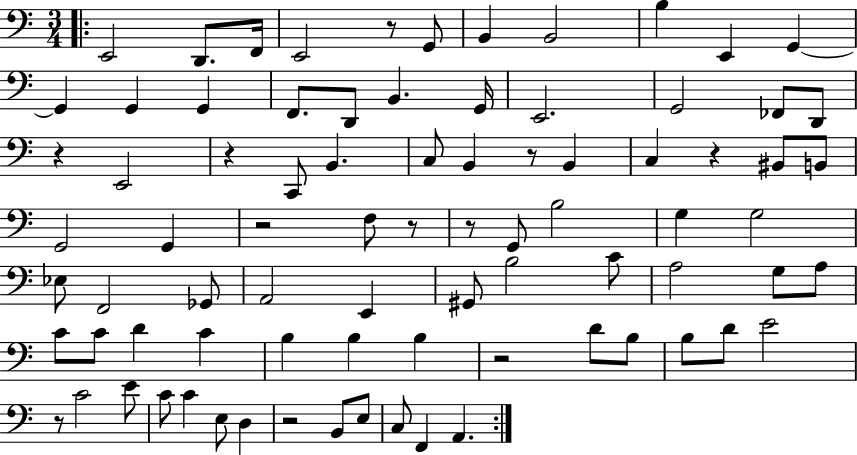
E2/h D2/e. F2/s E2/h R/e G2/e B2/q B2/h B3/q E2/q G2/q G2/q G2/q G2/q F2/e. D2/e B2/q. G2/s E2/h. G2/h Fb2/e D2/e R/q E2/h R/q C2/e B2/q. C3/e B2/q R/e B2/q C3/q R/q B#2/e B2/e G2/h G2/q R/h F3/e R/e R/e G2/e B3/h G3/q G3/h Eb3/e F2/h Gb2/e A2/h E2/q G#2/e B3/h C4/e A3/h G3/e A3/e C4/e C4/e D4/q C4/q B3/q B3/q B3/q R/h D4/e B3/e B3/e D4/e E4/h R/e C4/h E4/e C4/e C4/q E3/e D3/q R/h B2/e E3/e C3/e F2/q A2/q.